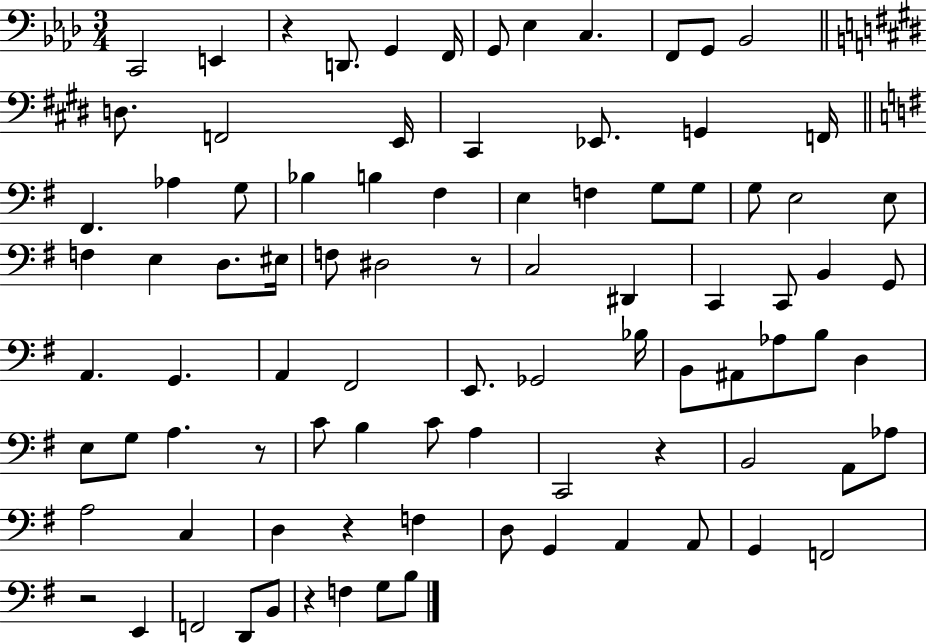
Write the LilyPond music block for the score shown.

{
  \clef bass
  \numericTimeSignature
  \time 3/4
  \key aes \major
  c,2 e,4 | r4 d,8. g,4 f,16 | g,8 ees4 c4. | f,8 g,8 bes,2 | \break \bar "||" \break \key e \major d8. f,2 e,16 | cis,4 ees,8. g,4 f,16 | \bar "||" \break \key e \minor fis,4. aes4 g8 | bes4 b4 fis4 | e4 f4 g8 g8 | g8 e2 e8 | \break f4 e4 d8. eis16 | f8 dis2 r8 | c2 dis,4 | c,4 c,8 b,4 g,8 | \break a,4. g,4. | a,4 fis,2 | e,8. ges,2 bes16 | b,8 ais,8 aes8 b8 d4 | \break e8 g8 a4. r8 | c'8 b4 c'8 a4 | c,2 r4 | b,2 a,8 aes8 | \break a2 c4 | d4 r4 f4 | d8 g,4 a,4 a,8 | g,4 f,2 | \break r2 e,4 | f,2 d,8 b,8 | r4 f4 g8 b8 | \bar "|."
}